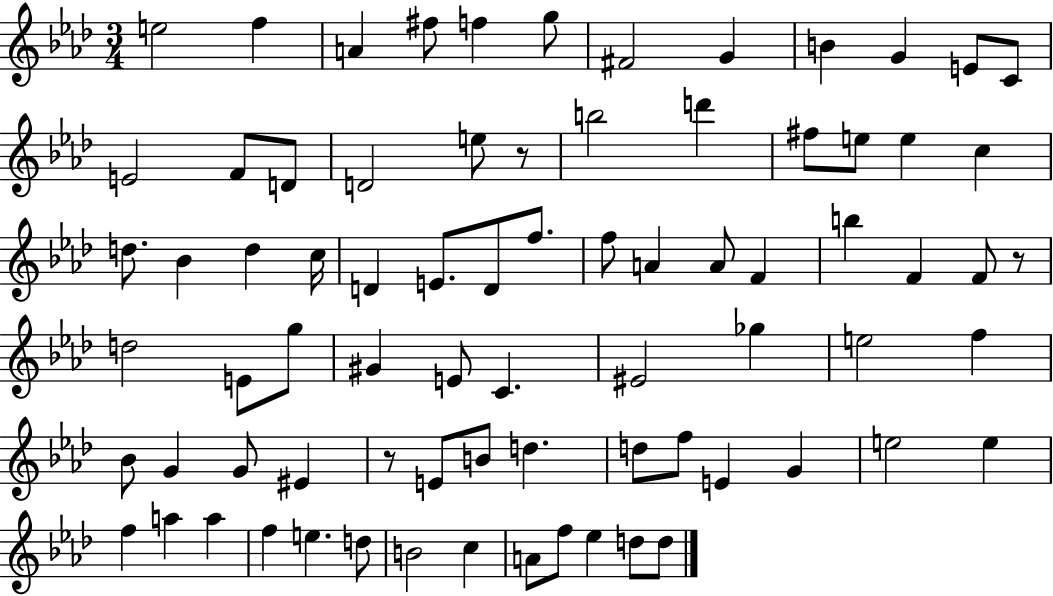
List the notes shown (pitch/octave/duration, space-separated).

E5/h F5/q A4/q F#5/e F5/q G5/e F#4/h G4/q B4/q G4/q E4/e C4/e E4/h F4/e D4/e D4/h E5/e R/e B5/h D6/q F#5/e E5/e E5/q C5/q D5/e. Bb4/q D5/q C5/s D4/q E4/e. D4/e F5/e. F5/e A4/q A4/e F4/q B5/q F4/q F4/e R/e D5/h E4/e G5/e G#4/q E4/e C4/q. E#4/h Gb5/q E5/h F5/q Bb4/e G4/q G4/e E#4/q R/e E4/e B4/e D5/q. D5/e F5/e E4/q G4/q E5/h E5/q F5/q A5/q A5/q F5/q E5/q. D5/e B4/h C5/q A4/e F5/e Eb5/q D5/e D5/e